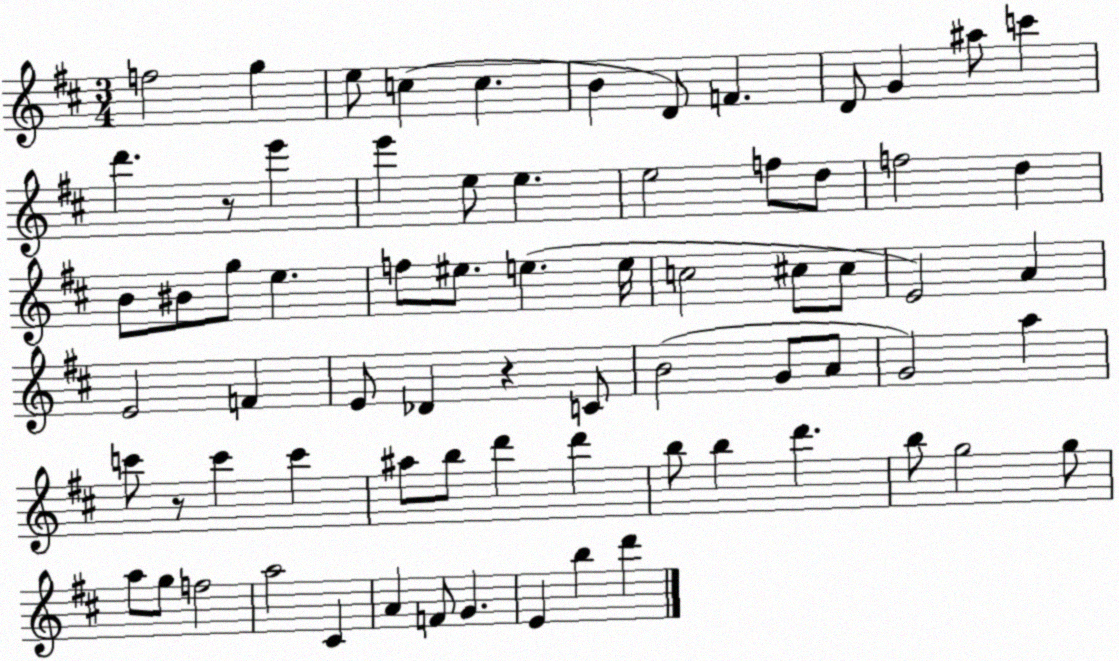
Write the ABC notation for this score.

X:1
T:
M:3/4
L:1/8
K:D
=f4 g2 | e (=c2 =c3 | B2 D) =F3 | D G2 ^a =c'2 |
d'3 z e'2 | e'2 e e3 | e4 =f d | =f4 d2 |
B ^B g e3 | =f ^e3/2 (=e3 =e/2 | =c4 ^c ^c | E4) A2 |
E4 =F2 | E _D2 z2 =C | (B4 G A | G4) a2 |
=c' z =c'2 =c'2 | ^a b d'2 d'2 | b b2 d'3 | b g4 g |
a g =f4 | a4 C2 | A2 =F G3 | E2 b2 d'2 |]